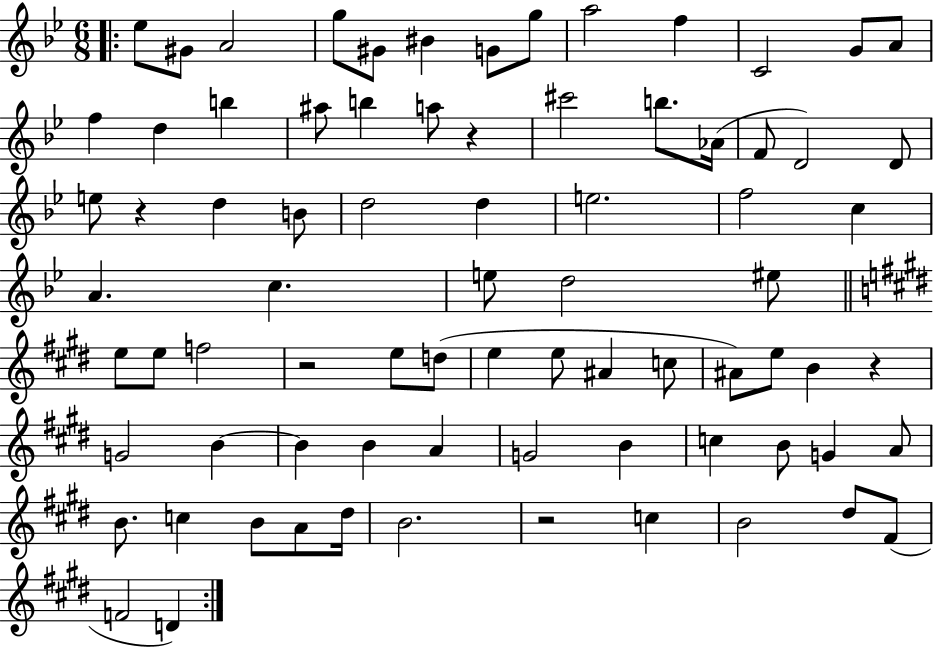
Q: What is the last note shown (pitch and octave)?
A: D4